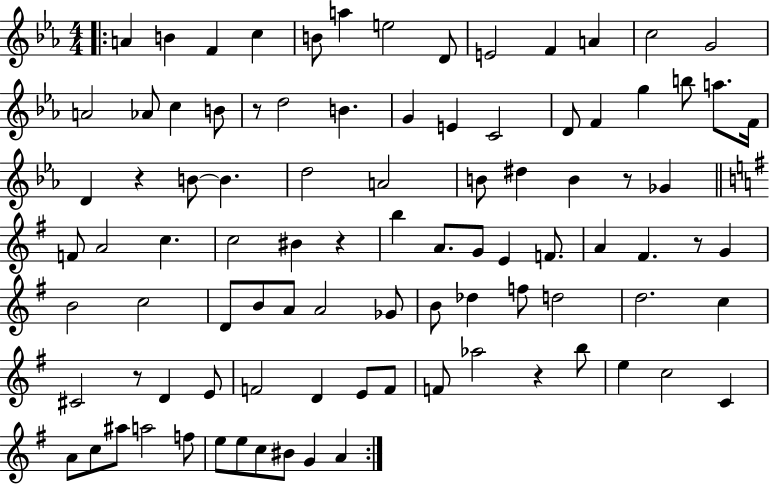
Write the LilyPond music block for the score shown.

{
  \clef treble
  \numericTimeSignature
  \time 4/4
  \key ees \major
  \repeat volta 2 { \bar ".|:" a'4 b'4 f'4 c''4 | b'8 a''4 e''2 d'8 | e'2 f'4 a'4 | c''2 g'2 | \break a'2 aes'8 c''4 b'8 | r8 d''2 b'4. | g'4 e'4 c'2 | d'8 f'4 g''4 b''8 a''8. f'16 | \break d'4 r4 b'8~ b'4. | d''2 a'2 | b'8 dis''4 b'4 r8 ges'4 | \bar "||" \break \key g \major f'8 a'2 c''4. | c''2 bis'4 r4 | b''4 a'8. g'8 e'4 f'8. | a'4 fis'4. r8 g'4 | \break b'2 c''2 | d'8 b'8 a'8 a'2 ges'8 | b'8 des''4 f''8 d''2 | d''2. c''4 | \break cis'2 r8 d'4 e'8 | f'2 d'4 e'8 f'8 | f'8 aes''2 r4 b''8 | e''4 c''2 c'4 | \break a'8 c''8 ais''8 a''2 f''8 | e''8 e''8 c''8 bis'8 g'4 a'4 | }
}